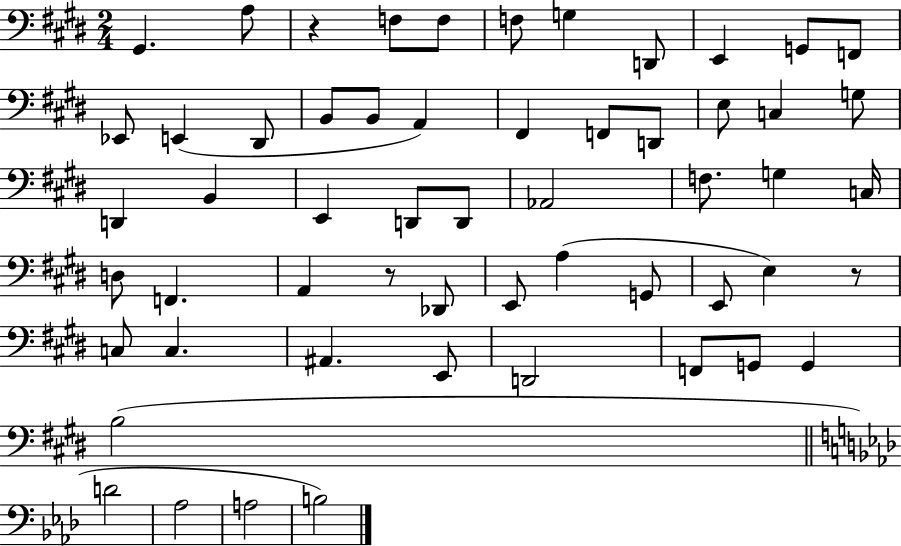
G#2/q. A3/e R/q F3/e F3/e F3/e G3/q D2/e E2/q G2/e F2/e Eb2/e E2/q D#2/e B2/e B2/e A2/q F#2/q F2/e D2/e E3/e C3/q G3/e D2/q B2/q E2/q D2/e D2/e Ab2/h F3/e. G3/q C3/s D3/e F2/q. A2/q R/e Db2/e E2/e A3/q G2/e E2/e E3/q R/e C3/e C3/q. A#2/q. E2/e D2/h F2/e G2/e G2/q B3/h D4/h Ab3/h A3/h B3/h